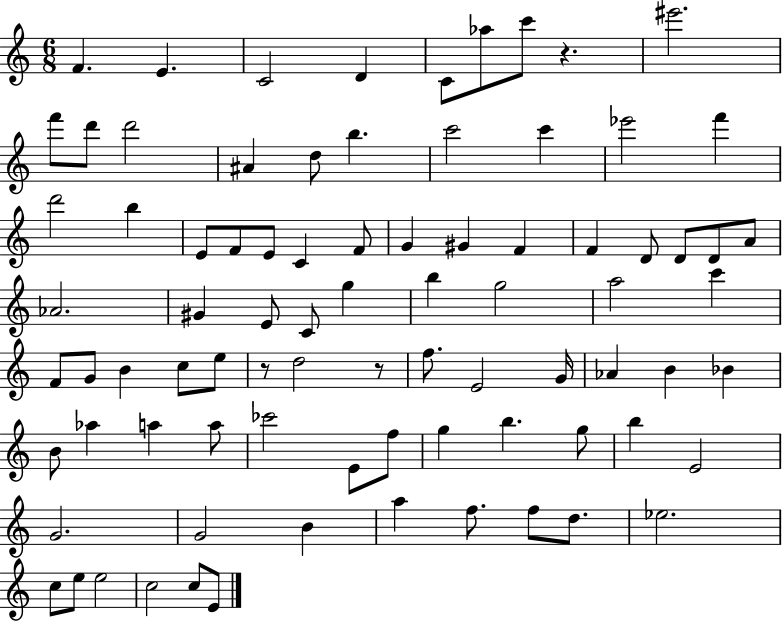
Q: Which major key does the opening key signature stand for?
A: C major